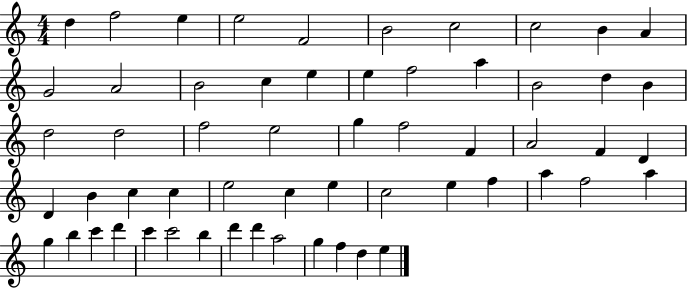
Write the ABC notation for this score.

X:1
T:
M:4/4
L:1/8
K:C
d2 f4 e2 | e4 F4 | B4 c4 | c4 B2 A2 |
G4 A4 | B4 c2 e2 | e2 f4 a2 | B4 d2 B2 |
d4 d4 | f4 e4 | g2 f4 F2 | A4 F2 D2 |
D2 B2 c2 c2 | e4 c2 e2 | c4 e2 f2 | a2 f4 a2 |
g2 b2 c'2 d'2 | c'2 c'4 b2 | d'2 d'2 a4 | g2 f2 d2 e2 |]